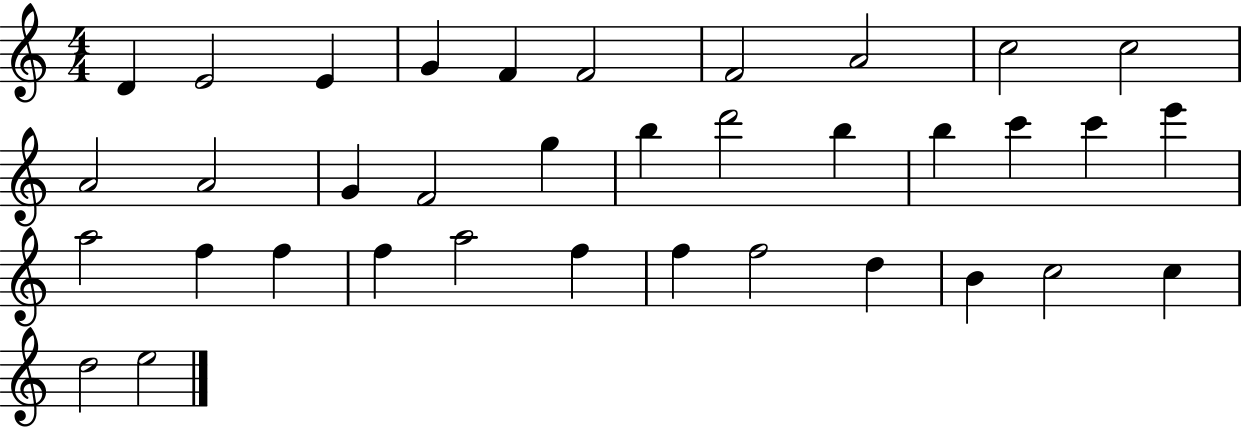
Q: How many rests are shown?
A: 0